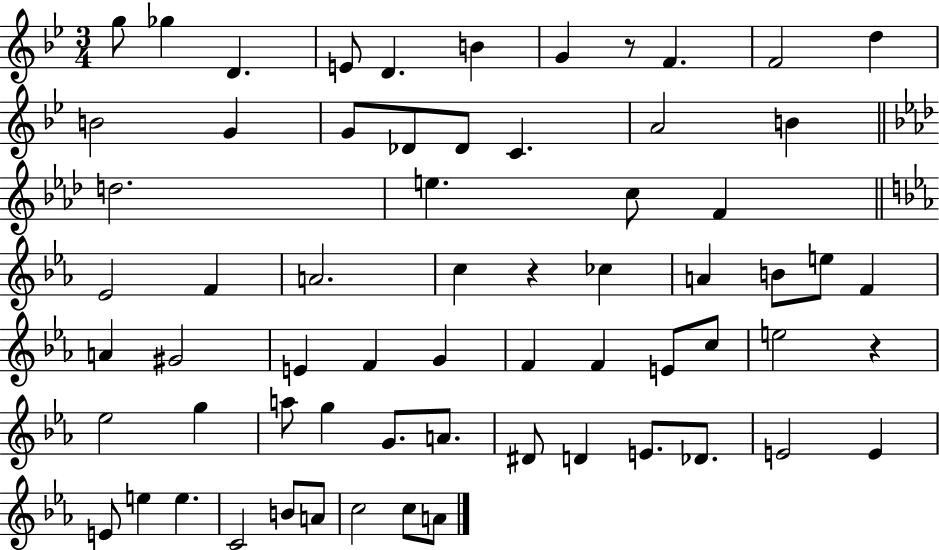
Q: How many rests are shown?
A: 3